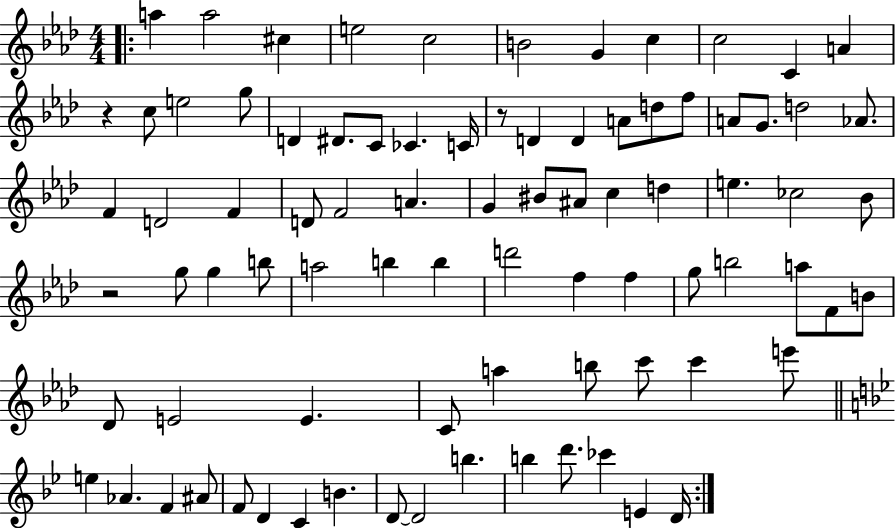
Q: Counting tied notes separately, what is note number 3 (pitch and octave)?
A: C#5